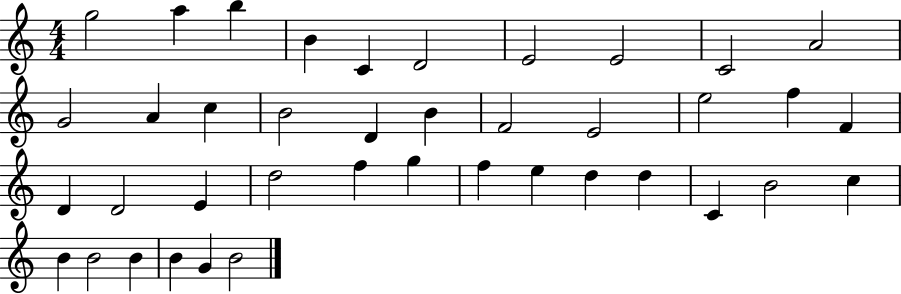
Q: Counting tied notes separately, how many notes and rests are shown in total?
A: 40